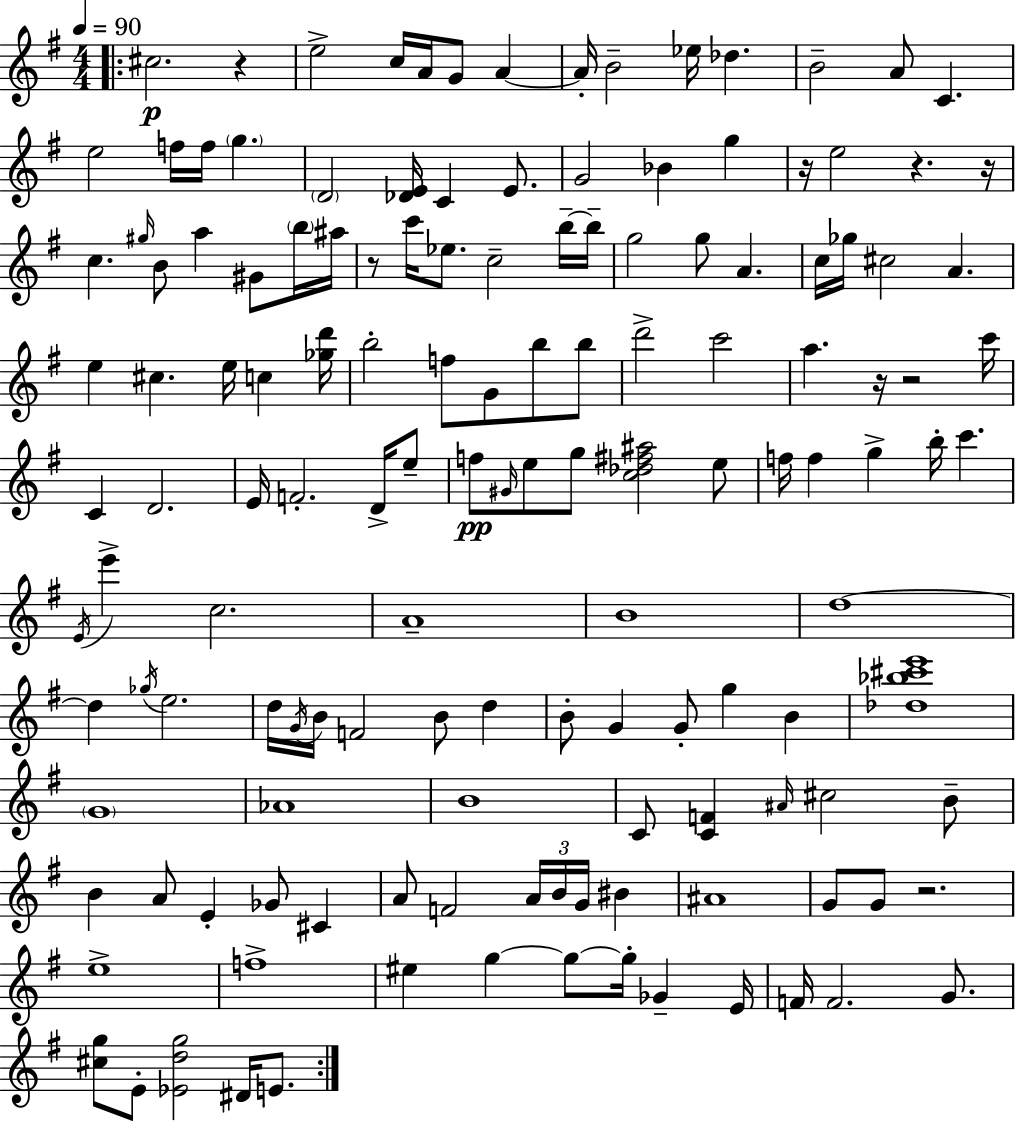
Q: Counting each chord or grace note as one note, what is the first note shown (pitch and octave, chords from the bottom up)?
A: C#5